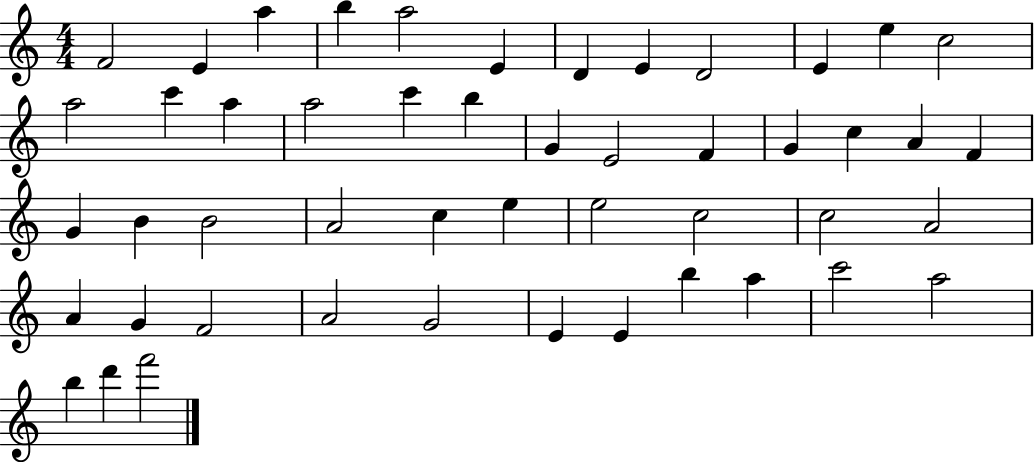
F4/h E4/q A5/q B5/q A5/h E4/q D4/q E4/q D4/h E4/q E5/q C5/h A5/h C6/q A5/q A5/h C6/q B5/q G4/q E4/h F4/q G4/q C5/q A4/q F4/q G4/q B4/q B4/h A4/h C5/q E5/q E5/h C5/h C5/h A4/h A4/q G4/q F4/h A4/h G4/h E4/q E4/q B5/q A5/q C6/h A5/h B5/q D6/q F6/h